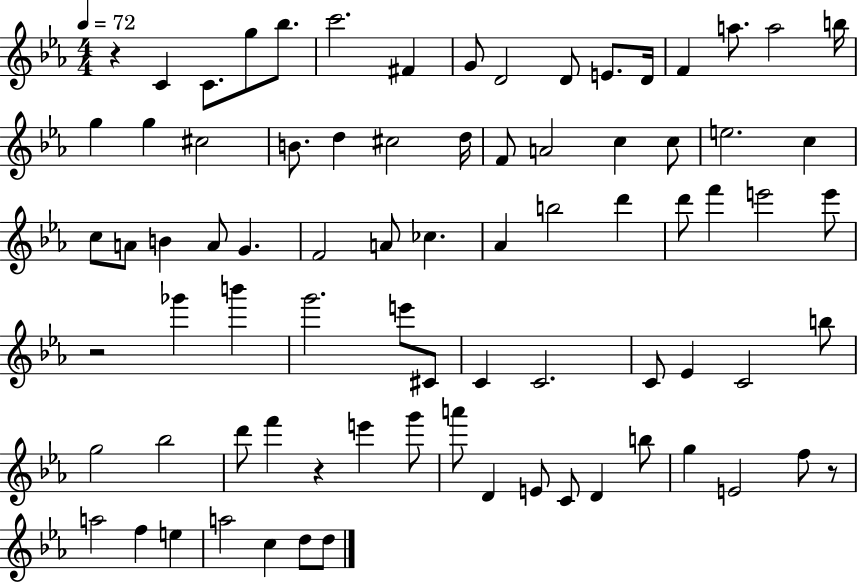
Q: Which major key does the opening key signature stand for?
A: Eb major